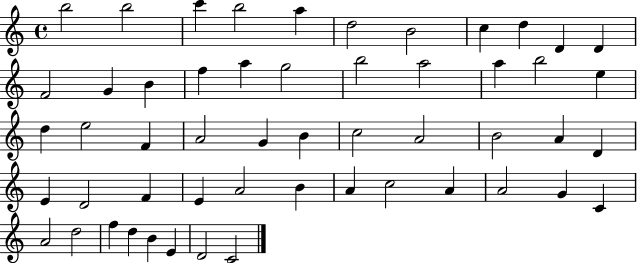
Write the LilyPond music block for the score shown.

{
  \clef treble
  \time 4/4
  \defaultTimeSignature
  \key c \major
  b''2 b''2 | c'''4 b''2 a''4 | d''2 b'2 | c''4 d''4 d'4 d'4 | \break f'2 g'4 b'4 | f''4 a''4 g''2 | b''2 a''2 | a''4 b''2 e''4 | \break d''4 e''2 f'4 | a'2 g'4 b'4 | c''2 a'2 | b'2 a'4 d'4 | \break e'4 d'2 f'4 | e'4 a'2 b'4 | a'4 c''2 a'4 | a'2 g'4 c'4 | \break a'2 d''2 | f''4 d''4 b'4 e'4 | d'2 c'2 | \bar "|."
}